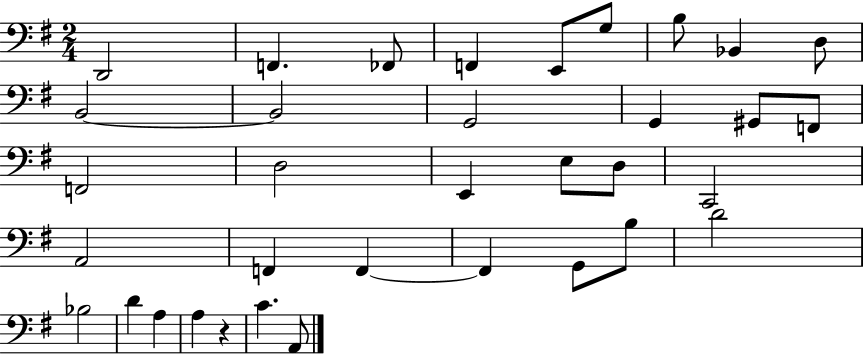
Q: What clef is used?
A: bass